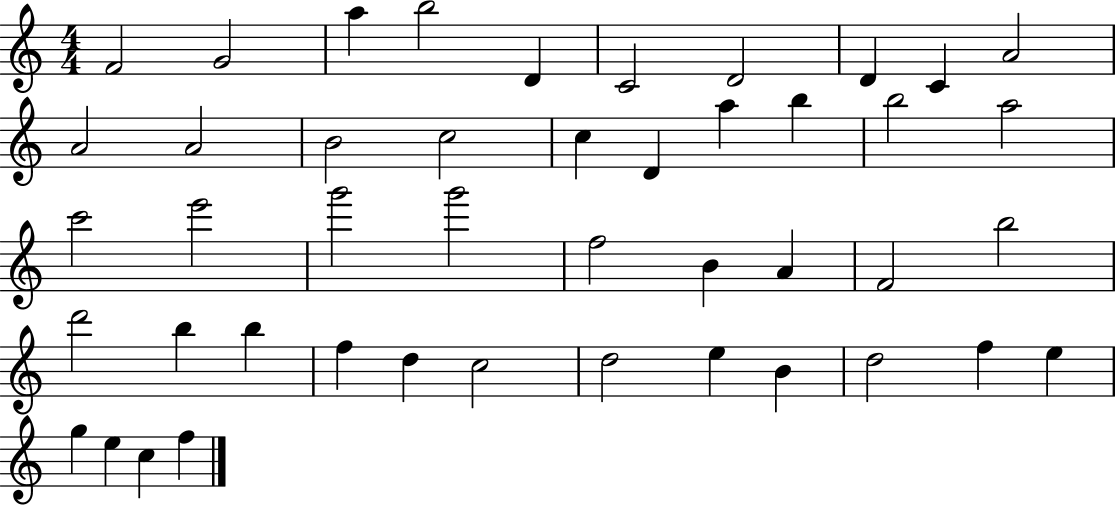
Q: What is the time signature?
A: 4/4